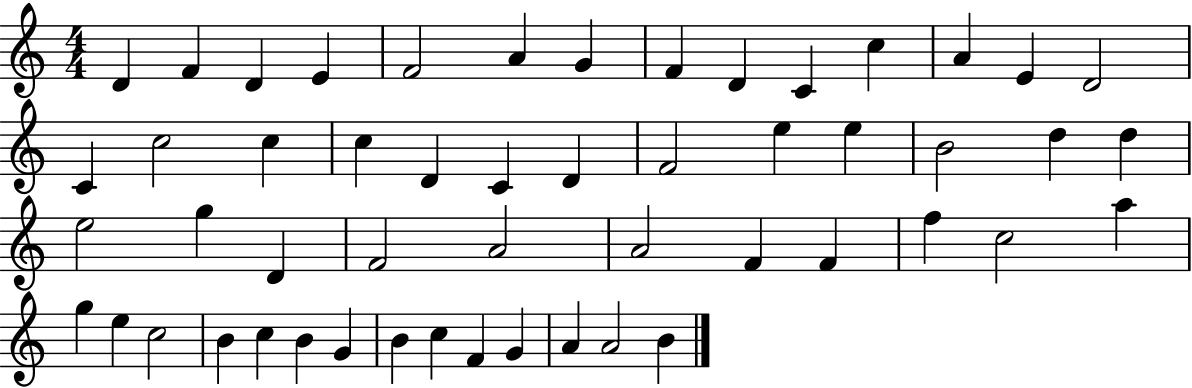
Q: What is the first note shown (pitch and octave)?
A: D4